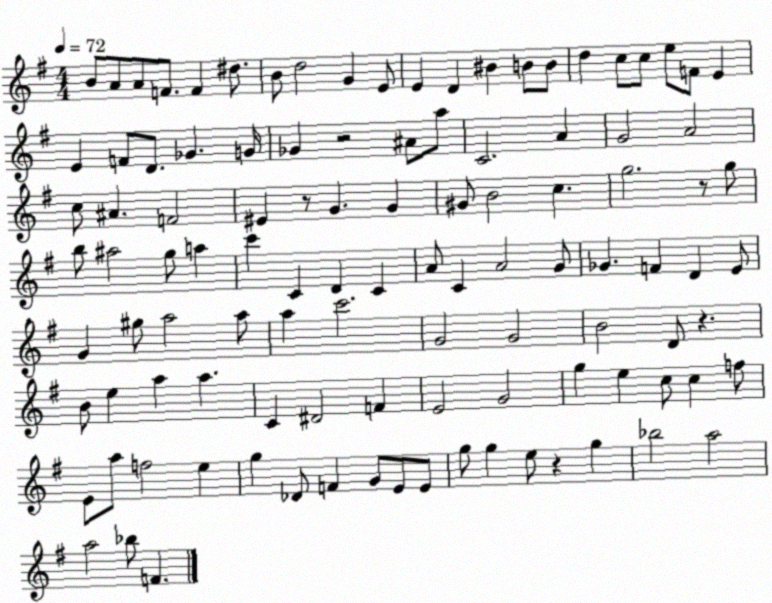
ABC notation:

X:1
T:
M:4/4
L:1/8
Q:1/4=72
K:G
B A A =F3/2 =F2 ^d3/2 | B d4 G2 E | E2 D2 ^B2 =B =B | d2 c c e =F E2 |
E2 =F D3/2 _G3 =G/2 | _G2 z4 ^A =a | C6 A2 | G4 A4 |
c ^A3 =F4 | ^E2 z G3 G2 | ^G B4 c3 | g6 z g |
b ^a4 g =a2 | c'2 C2 D2 C2 | A C2 A4 G | _G3 =F2 D2 E |
G2 ^g a4 a | a2 c'6 | G4 G4 | B4 D z3 |
B e2 a2 a3 | C2 ^D4 =F2 | E4 G4 | g2 e2 c c2 =f |
E a =f4 e2 | g2 _D =F2 G E E | g g2 e z2 g2 | _b4 a4 |
a4 _b =F3 |]